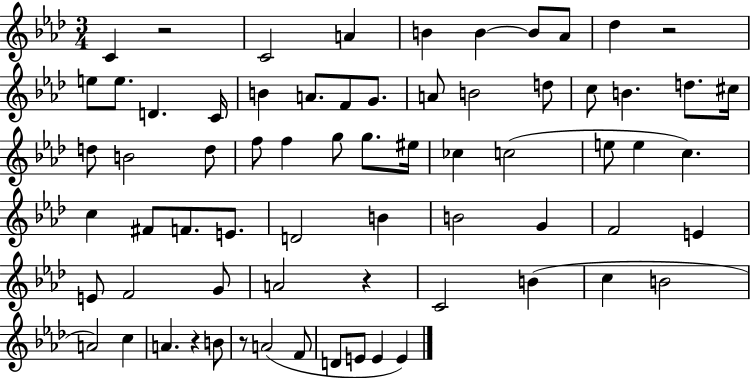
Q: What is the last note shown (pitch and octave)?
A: E4